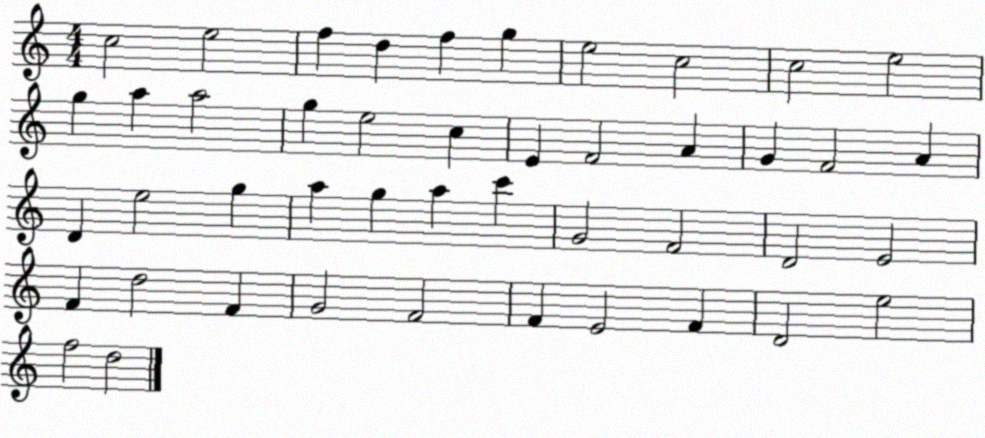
X:1
T:
M:4/4
L:1/8
K:C
c4 e4 | f2 d2 f2 g2 | e4 c4 | c4 e4 |
g2 a2 a4 | g2 e4 c2 | E2 F4 A2 | G2 F4 A2 |
D2 e4 g2 | a2 g2 a2 c'2 | G4 F4 | D4 E4 |
F2 d4 F2 | G4 F4 | F2 E4 F2 | D4 e4 |
f4 d4 |]